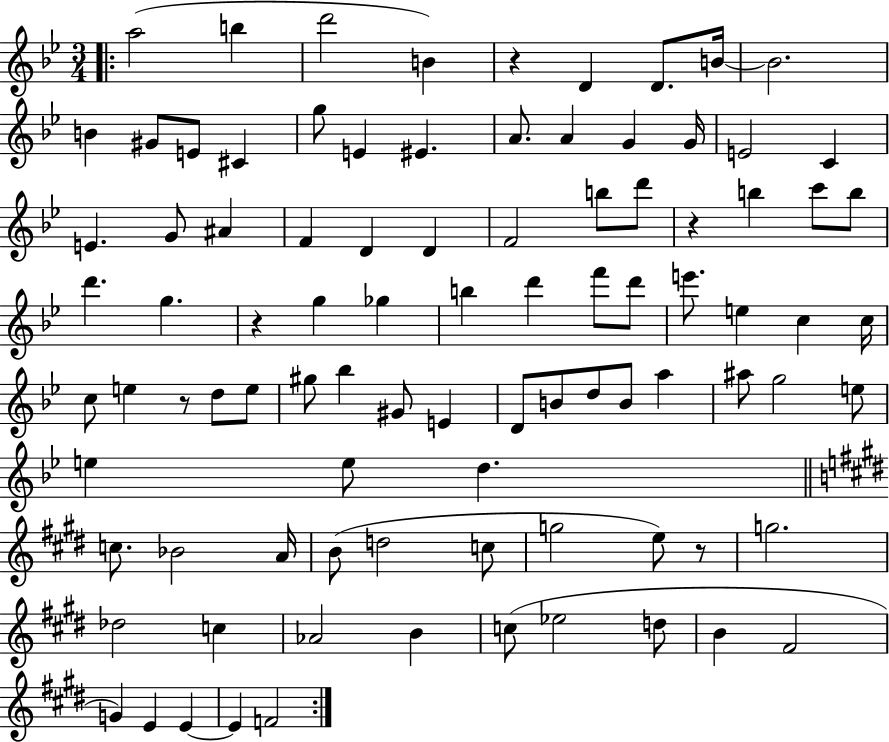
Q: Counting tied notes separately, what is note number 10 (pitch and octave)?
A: G#4